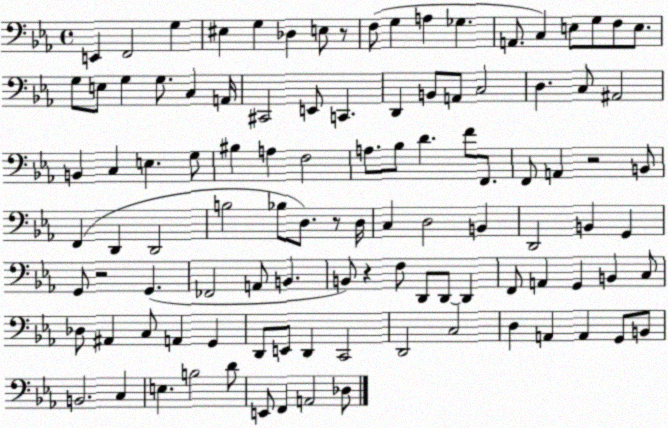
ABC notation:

X:1
T:
M:C
L:1/8
K:Eb clef=bass
=E,,2 F,,4 G,2 | ^E,2 G,2 _D,2 =E, z | (F, G,2 =A,2 _G,3 | =A,,3/2 C,2) =E, G, F, =E,3/2 |
G, =E, G,2 G,3/2 C,2 =A,,/2 | ^C,,4 =E,, =C,,3 | D,,2 =B,, =A,, C,4 | D,3 C, ^A,,4 |
=B,,2 C,2 =E,3 G, | ^B,2 =A,2 F,4 | =A,3/2 B, D3 F F,,3/2 | F,, =A,,2 z4 =B,, |
(F,,2 D,,2 D,,4 | =B,4 _B, D,3/2) z D,/2 | C,2 D,4 =B,,2 | D,,4 =B,,2 G,,2 |
G,, z4 (G,,3 | _F,,4 =A,, =B,,3 | =B,,) z2 F, D,, D,,- D,,2 | F,, =A,,2 G,,2 =B,,2 C, |
_D, ^A,,2 C, =A,,2 G,,2 | D,, =E,, D,,2 C,,4 | D,,4 C,4 | D,2 =A,,2 =A,,2 G,, =B,, |
=B,,6 C,2 | =E,3 =B,4 D | =E,, F,,2 =A,,4 _D, |]